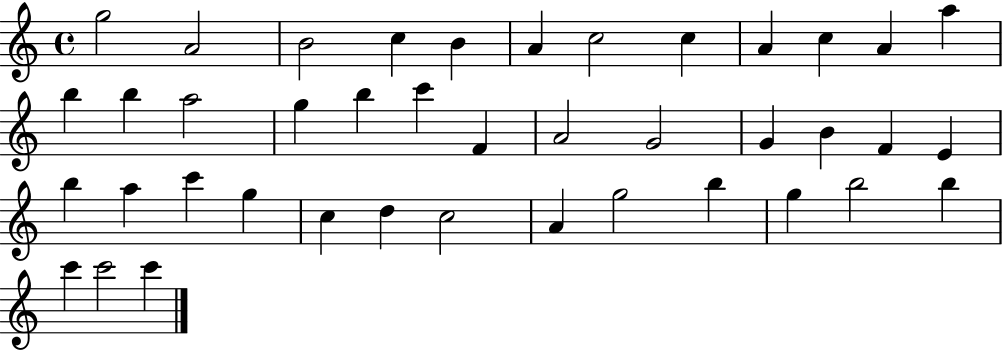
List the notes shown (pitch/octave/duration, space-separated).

G5/h A4/h B4/h C5/q B4/q A4/q C5/h C5/q A4/q C5/q A4/q A5/q B5/q B5/q A5/h G5/q B5/q C6/q F4/q A4/h G4/h G4/q B4/q F4/q E4/q B5/q A5/q C6/q G5/q C5/q D5/q C5/h A4/q G5/h B5/q G5/q B5/h B5/q C6/q C6/h C6/q